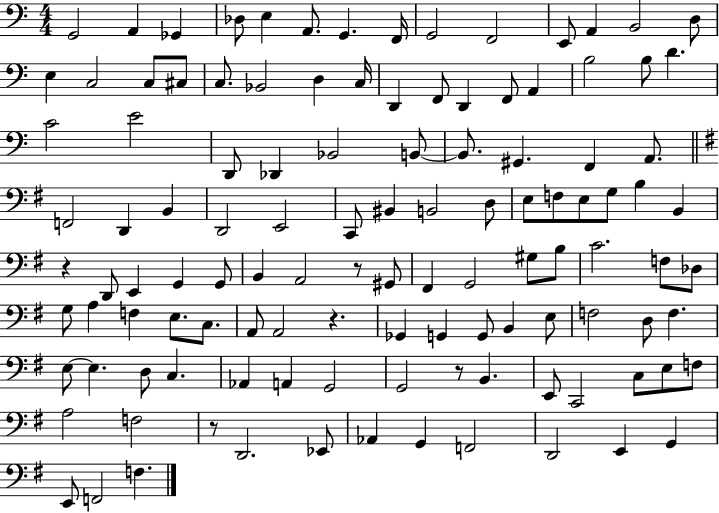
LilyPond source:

{
  \clef bass
  \numericTimeSignature
  \time 4/4
  \key c \major
  g,2 a,4 ges,4 | des8 e4 a,8. g,4. f,16 | g,2 f,2 | e,8 a,4 b,2 d8 | \break e4 c2 c8 cis8 | c8. bes,2 d4 c16 | d,4 f,8 d,4 f,8 a,4 | b2 b8 d'4. | \break c'2 e'2 | d,8 des,4 bes,2 b,8~ | b,8. gis,4. f,4 a,8. | \bar "||" \break \key e \minor f,2 d,4 b,4 | d,2 e,2 | c,8 bis,4 b,2 d8 | e8 f8 e8 g8 b4 b,4 | \break r4 d,8 e,4 g,4 g,8 | b,4 a,2 r8 gis,8 | fis,4 g,2 gis8 b8 | c'2. f8 des8 | \break g8 a4 f4 e8. c8. | a,8 a,2 r4. | ges,4 g,4 g,8 b,4 e8 | f2 d8 f4. | \break e8~ e4. d8 c4. | aes,4 a,4 g,2 | g,2 r8 b,4. | e,8 c,2 c8 e8 f8 | \break a2 f2 | r8 d,2. ees,8 | aes,4 g,4 f,2 | d,2 e,4 g,4 | \break e,8 f,2 f4. | \bar "|."
}